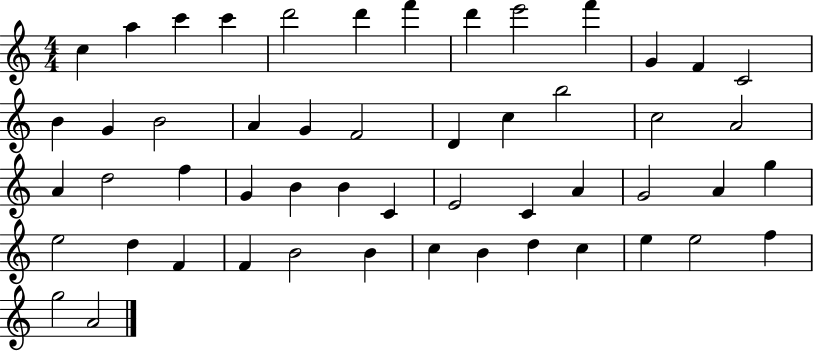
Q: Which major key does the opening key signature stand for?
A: C major